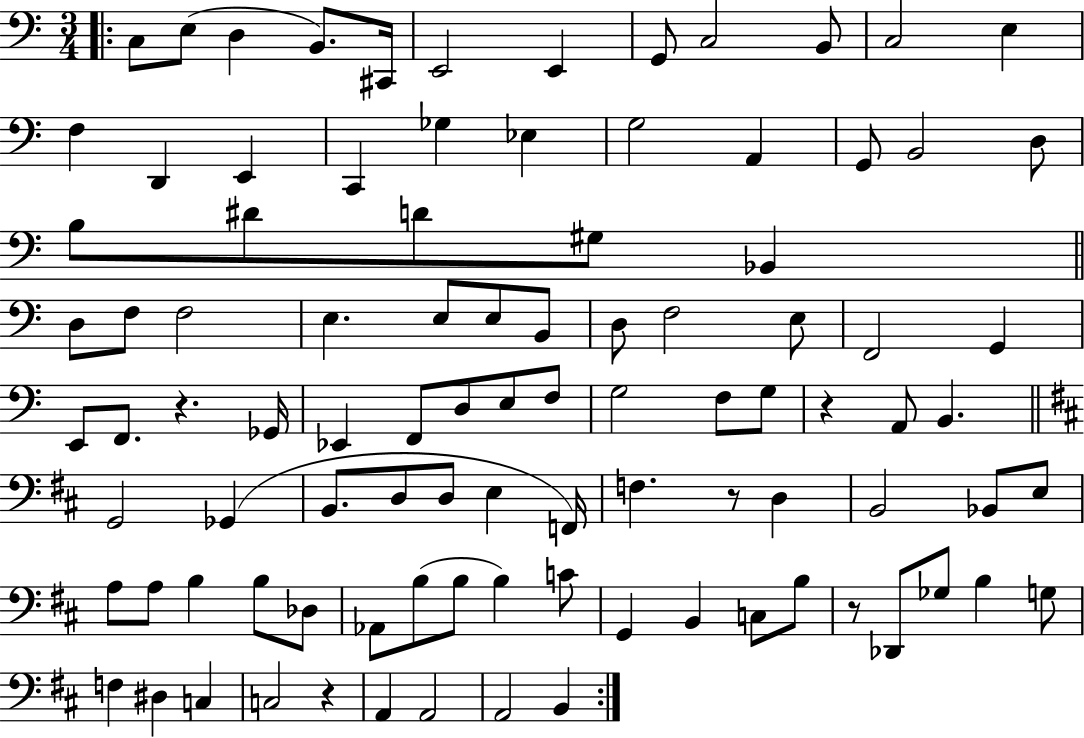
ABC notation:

X:1
T:
M:3/4
L:1/8
K:C clef=bass
|: C, (E, D,2 B,,3/2) ^C,,/2 | E,,4 E,,2 | G,, C,4 B,, | C,4 E,2 |
F,2 D,,2 E,,2 | C,,2 _G,2 _E,2 | G,4 A,,2 | G,, B,,4 D, |
B, ^D =D ^G, _B,,2 ||
K:Am clef=bass
D, F, F,4 | E,3 E, E, B,, | D, F,4 E, | F,,4 G,,2 |
E,, F,,3/2 z3 _G,,/2 | _E,,2 F,, D, =E, F, | G,4 F, G, | z2 A,, B,,3 ||
K:D clef=bass
G,,4 (_G,,2 | B,,3/2 D, D, E,2 =F,,/2) | =F,3 z D,2 | B,,4 _B,, E, |
A, A, B,2 B, _D, | _A,, (B, B, B,2) =C | G,,2 B,,2 =C, B, | z _D,, _G, B,2 =G, |
=F,2 ^D,2 =C,2 | =C,4 z2 | A,,2 A,,4 | A,,4 B,,2 :|